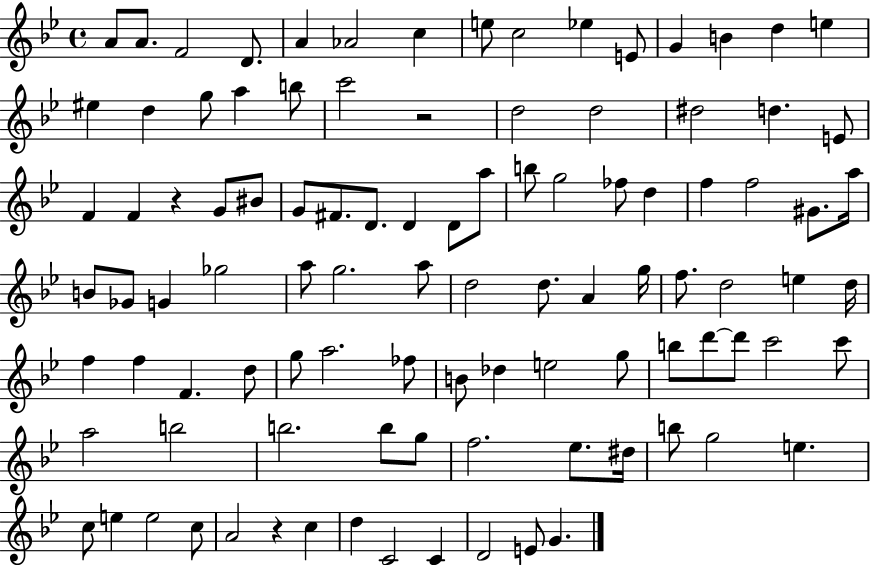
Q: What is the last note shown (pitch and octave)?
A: G4